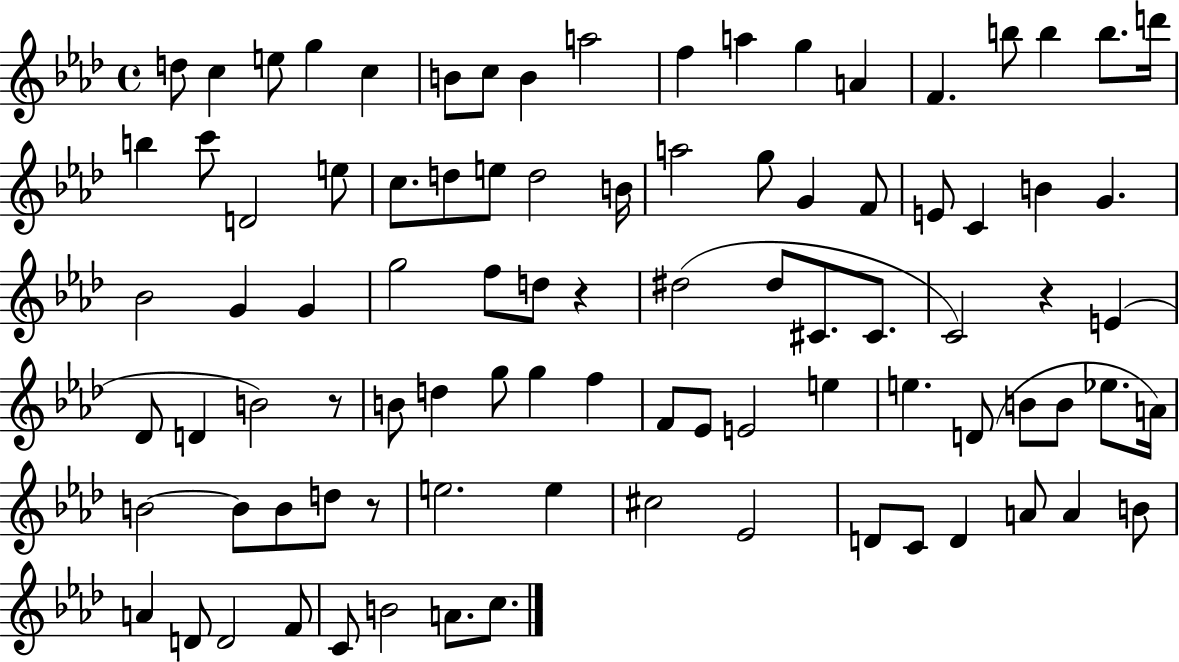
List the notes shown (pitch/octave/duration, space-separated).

D5/e C5/q E5/e G5/q C5/q B4/e C5/e B4/q A5/h F5/q A5/q G5/q A4/q F4/q. B5/e B5/q B5/e. D6/s B5/q C6/e D4/h E5/e C5/e. D5/e E5/e D5/h B4/s A5/h G5/e G4/q F4/e E4/e C4/q B4/q G4/q. Bb4/h G4/q G4/q G5/h F5/e D5/e R/q D#5/h D#5/e C#4/e. C#4/e. C4/h R/q E4/q Db4/e D4/q B4/h R/e B4/e D5/q G5/e G5/q F5/q F4/e Eb4/e E4/h E5/q E5/q. D4/e B4/e B4/e Eb5/e. A4/s B4/h B4/e B4/e D5/e R/e E5/h. E5/q C#5/h Eb4/h D4/e C4/e D4/q A4/e A4/q B4/e A4/q D4/e D4/h F4/e C4/e B4/h A4/e. C5/e.